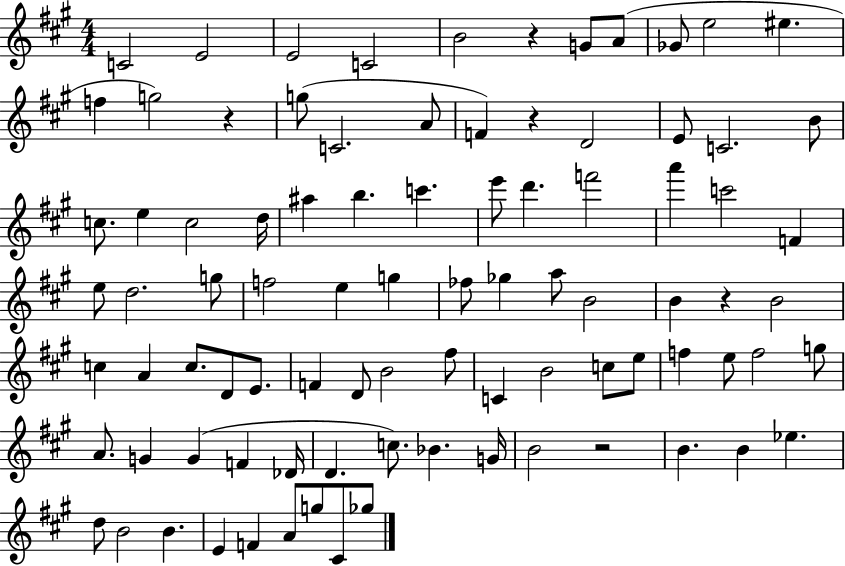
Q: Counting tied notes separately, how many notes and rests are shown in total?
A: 89